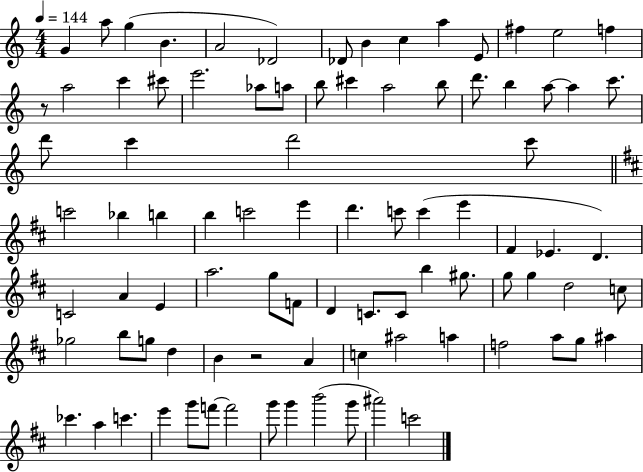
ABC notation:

X:1
T:
M:4/4
L:1/8
Q:1/4=144
K:C
G2 a (g2 B3 | A4 _D4) | _D B2 c2 a2 E | ^f2 e4 =f2 |
z a4 c'2 ^c' | e'6 _a =a | b ^c'2 a4 b | d'3/2 b2 a- a2 c'3/2 |
d' c'2 d'4 c' ||
K:D
=c'4 _b2 =b2 | b2 =c'4 e'2 | d'3 =c' (=c'2 e'2 | F2 _E3 D3) |
=C4 A2 E2 | a6 g =F | D2 =C3/2 =C b2 ^g3/2 | g g2 d4 =c |
_g4 b =g d2 | B2 z4 A2 | =c2 ^a4 =a2 | =f4 a g ^a2 |
_c'3 a2 =c'3 | e'2 g' =f'- =f'4 | g' g'2 (b'4 g' | ^a'4) =c'4 |]